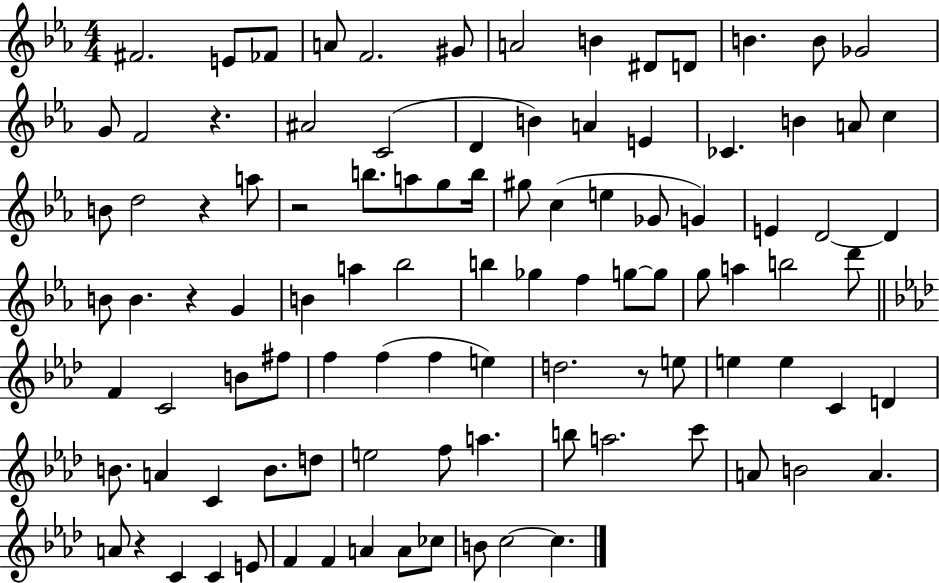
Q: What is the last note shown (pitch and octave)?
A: C5